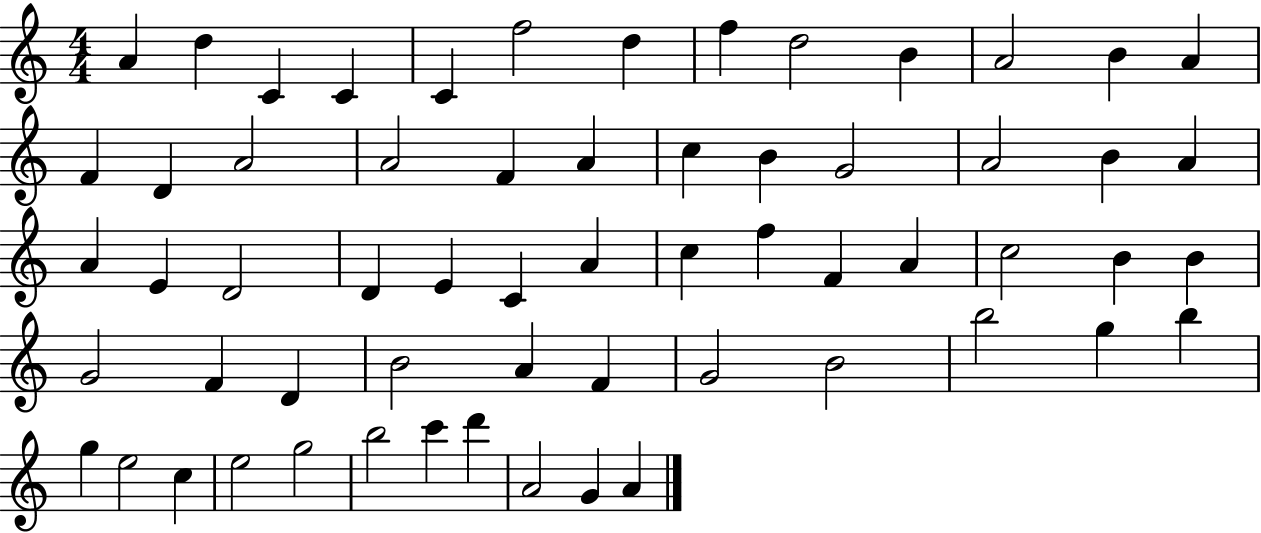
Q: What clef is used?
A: treble